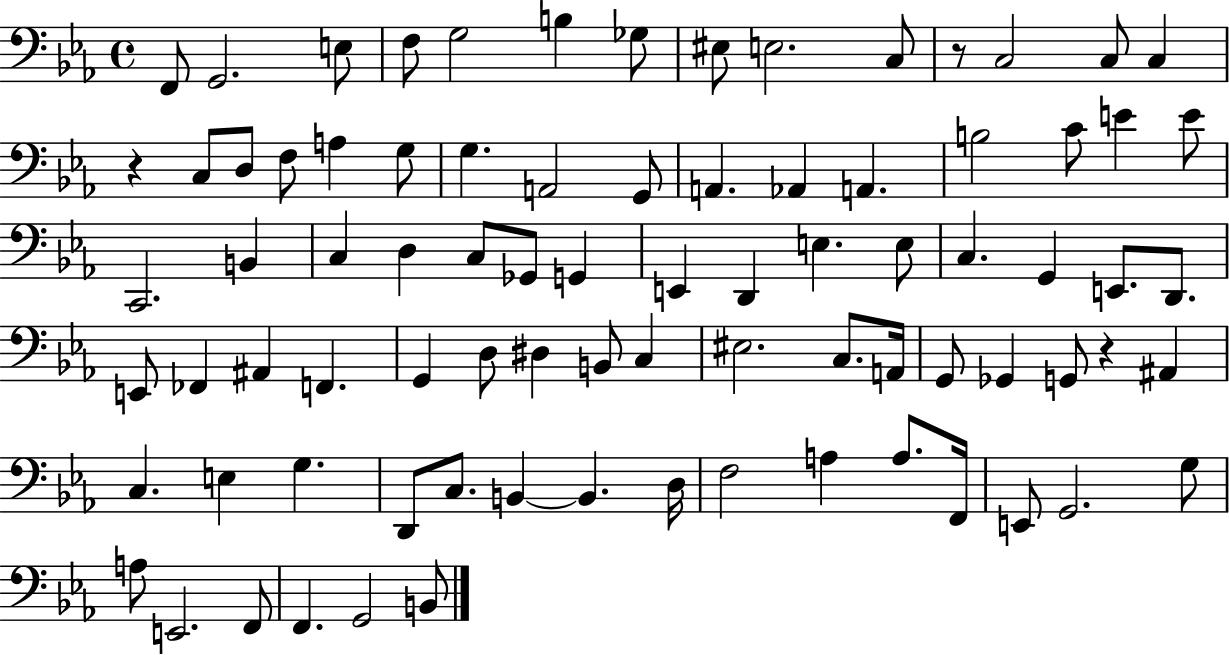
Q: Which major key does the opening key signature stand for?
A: Eb major